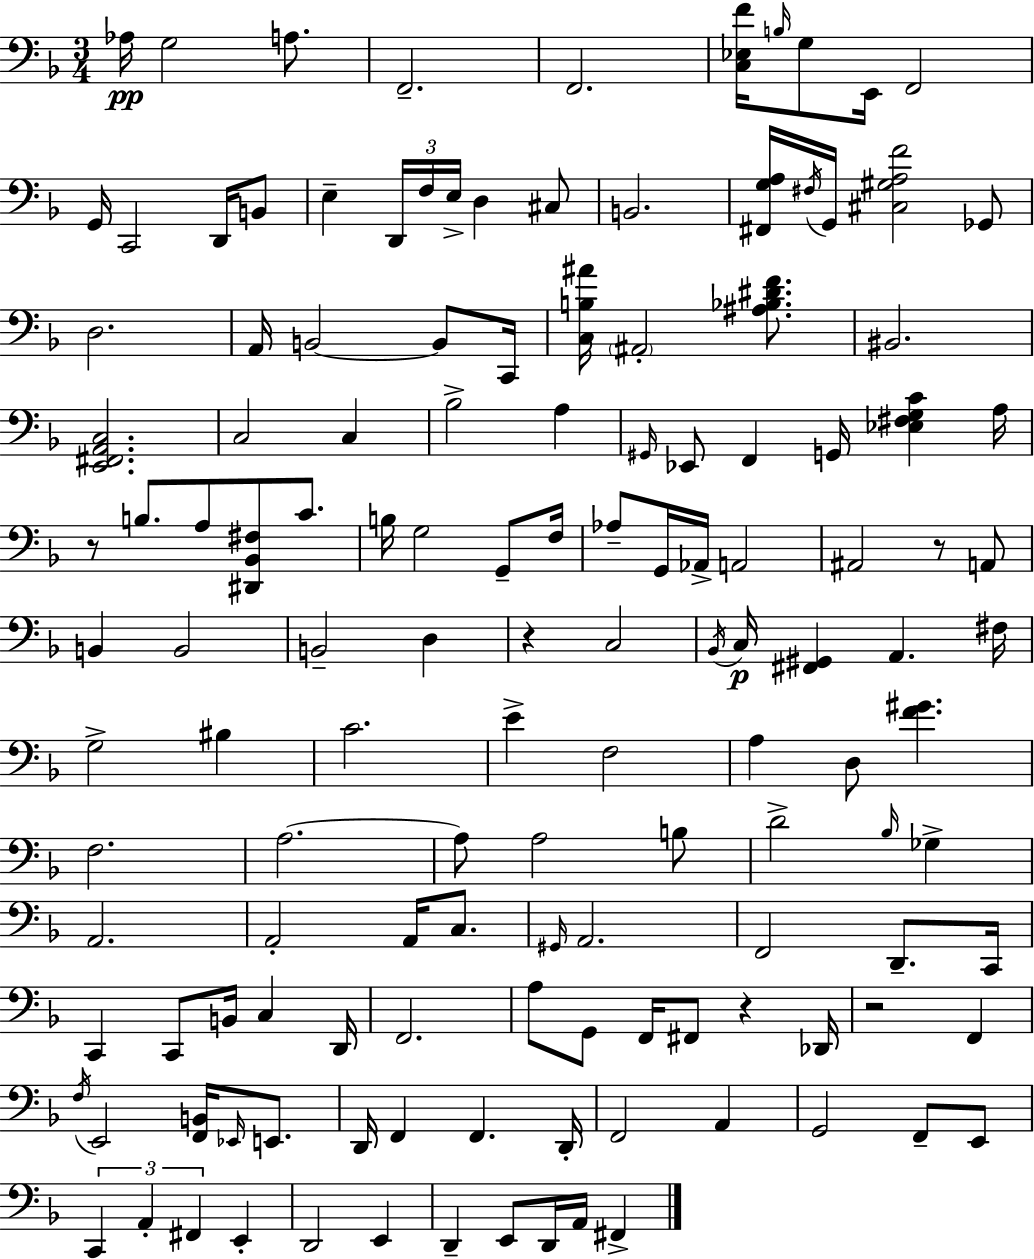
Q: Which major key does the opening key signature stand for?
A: F major